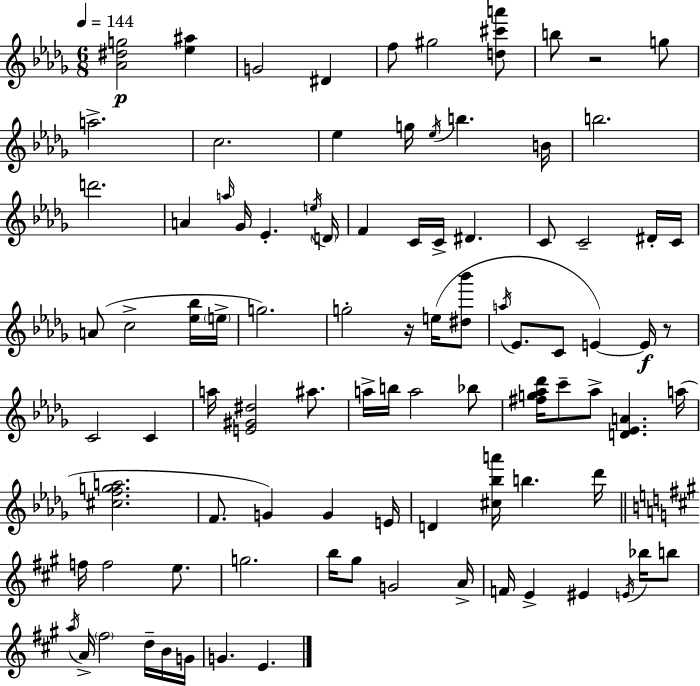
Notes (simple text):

[Ab4,D#5,G5]/h [Eb5,A#5]/q G4/h D#4/q F5/e G#5/h [D5,C#6,A6]/e B5/e R/h G5/e A5/h. C5/h. Eb5/q G5/s {Eb5/s} B5/q. B4/s B5/h. D6/h. A4/q {A5/s} Gb4/s Eb4/q. {E5/s} D4/s F4/q C4/s C4/s D#4/q. C4/e C4/h D#4/s C4/s A4/e C5/h [Eb5,Bb5]/s E5/s G5/h. G5/h R/s E5/s [D#5,Bb6]/e {A5/s} Eb4/e. C4/e E4/q E4/s R/e C4/h C4/q A5/s [E4,G#4,D#5]/h A#5/e. A5/s B5/s A5/h Bb5/e [F#5,G5,Ab5,Db6]/s C6/e Ab5/e [D4,Eb4,A4]/q. A5/s [C#5,F5,G5,A5]/h. F4/e. G4/q G4/q E4/s D4/q [C#5,Bb5,A6]/s B5/q. Db6/s F5/s F5/h E5/e. G5/h. B5/s G#5/e G4/h A4/s F4/s E4/q E#4/q {E4/s} Bb5/s B5/e {A5/s} A4/s F#5/h D5/s B4/s G4/s G4/q. E4/q.